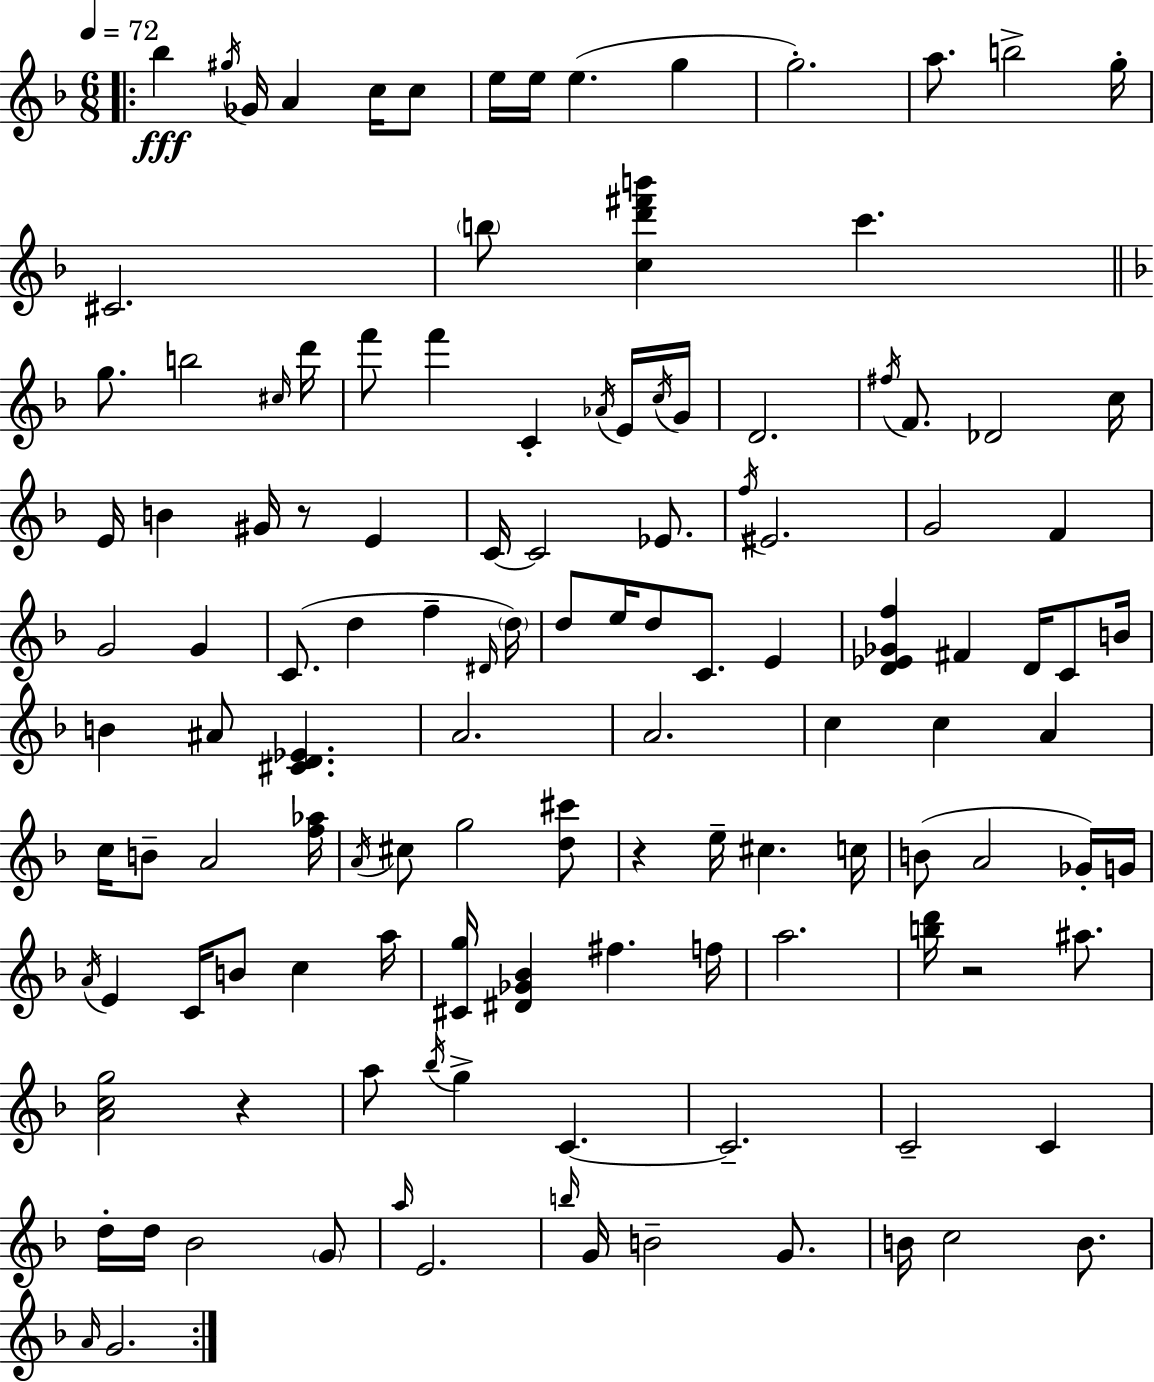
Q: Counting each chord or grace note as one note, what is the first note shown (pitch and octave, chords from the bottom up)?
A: Bb5